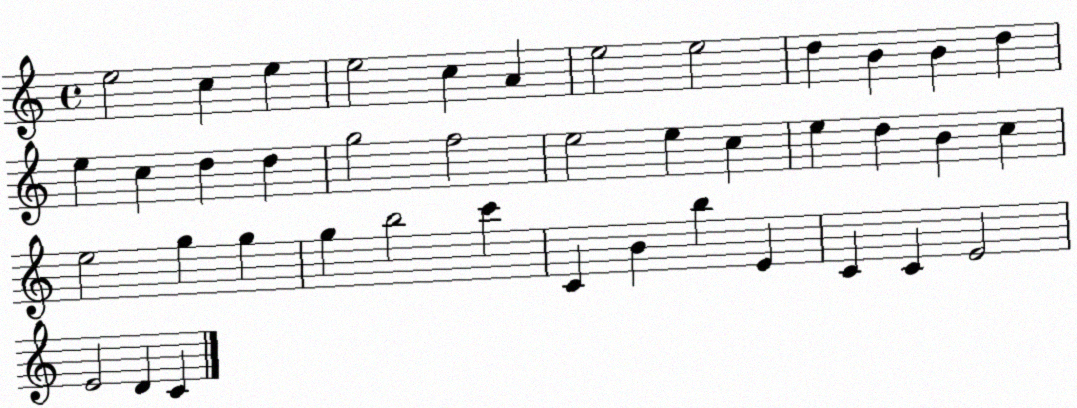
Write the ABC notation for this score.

X:1
T:
M:C
L:1/8
K:C
e4 c2 e2 | e4 c2 A2 | e4 e4 | d2 B2 B2 d2 |
e2 c2 d2 d2 | g4 f4 | e4 e2 c2 | e2 d2 B2 c2 |
e4 g2 g2 | g2 b4 c'2 | C2 B2 b2 E2 | C2 C2 E4 |
E4 D2 C2 |]